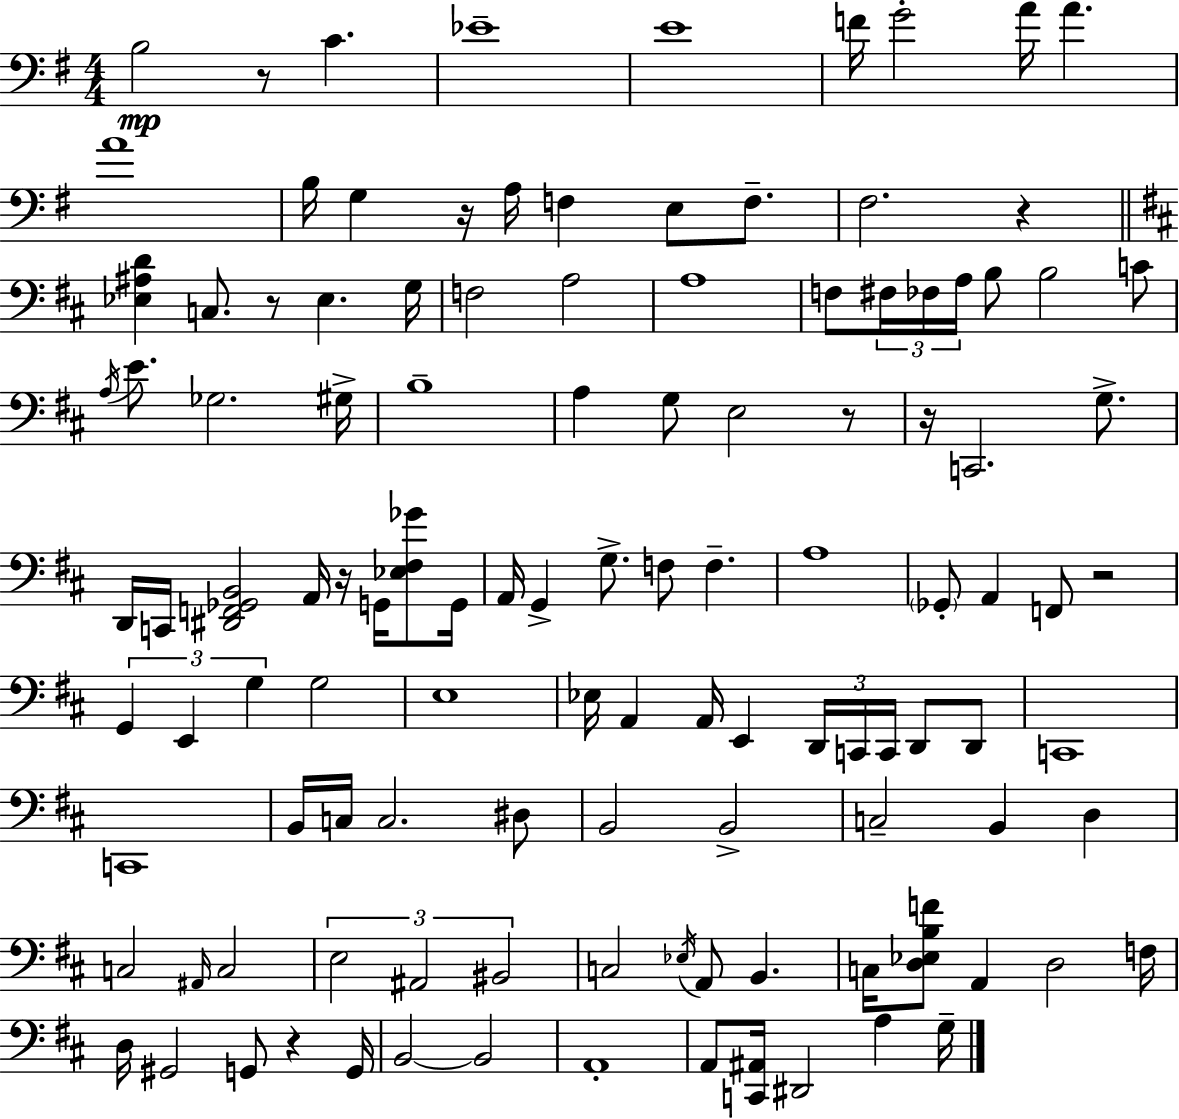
{
  \clef bass
  \numericTimeSignature
  \time 4/4
  \key g \major
  b2\mp r8 c'4. | ees'1-- | e'1 | f'16 g'2-. a'16 a'4. | \break a'1 | b16 g4 r16 a16 f4 e8 f8.-- | fis2. r4 | \bar "||" \break \key d \major <ees ais d'>4 c8. r8 ees4. g16 | f2 a2 | a1 | f8 \tuplet 3/2 { fis16 fes16 a16 } b8 b2 c'8 | \break \acciaccatura { a16 } e'8. ges2. gis16-> | b1-- | a4 g8 e2 r8 | r16 c,2. g8.-> | \break d,16 c,16 <dis, f, ges, b,>2 a,16 r16 g,16 <ees fis ges'>8 g,16 | a,16 g,4-> g8.-> f8 f4.-- | a1 | \parenthesize ges,8-. a,4 f,8 r2 | \break \tuplet 3/2 { g,4 e,4 g4 } g2 | e1 | ees16 a,4 a,16 e,4 \tuplet 3/2 { d,16 c,16 c,16 } d,8 d,8 | c,1 | \break c,1 | b,16 c16 c2. dis8 | b,2 b,2-> | c2-- b,4 d4 | \break c2 \grace { ais,16 } c2 | \tuplet 3/2 { e2 ais,2 bis,2 } | c2 \acciaccatura { ees16 } a,8 b,4. | c16 <d ees b f'>8 a,4 d2 f16 | \break d16 gis,2 g,8 r4 g,16 | b,2~ b,2 | a,1-. | a,8 <c, ais,>16 dis,2 a4 g16-- | \break \bar "|."
}